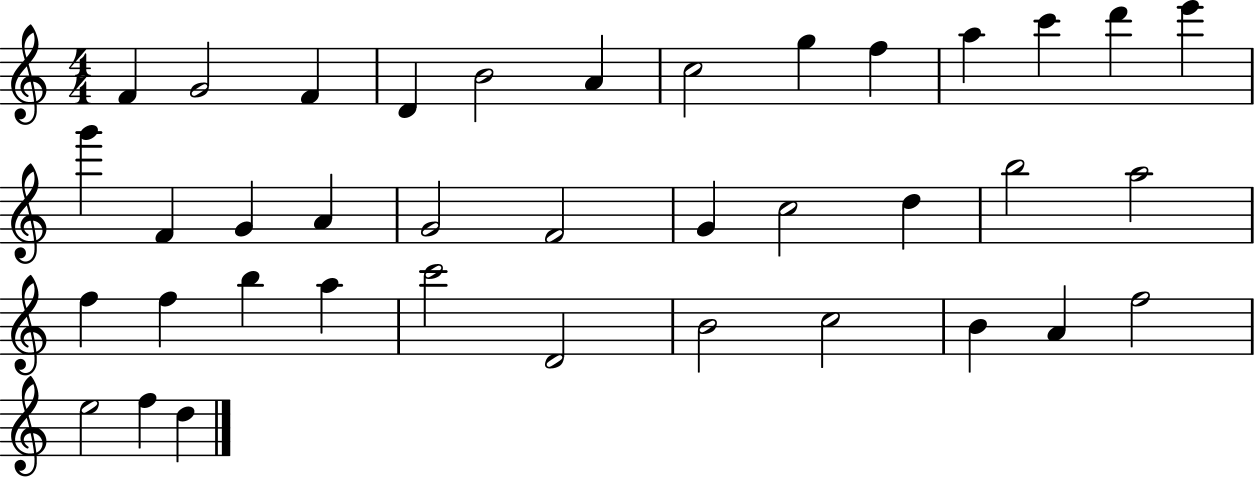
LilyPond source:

{
  \clef treble
  \numericTimeSignature
  \time 4/4
  \key c \major
  f'4 g'2 f'4 | d'4 b'2 a'4 | c''2 g''4 f''4 | a''4 c'''4 d'''4 e'''4 | \break g'''4 f'4 g'4 a'4 | g'2 f'2 | g'4 c''2 d''4 | b''2 a''2 | \break f''4 f''4 b''4 a''4 | c'''2 d'2 | b'2 c''2 | b'4 a'4 f''2 | \break e''2 f''4 d''4 | \bar "|."
}